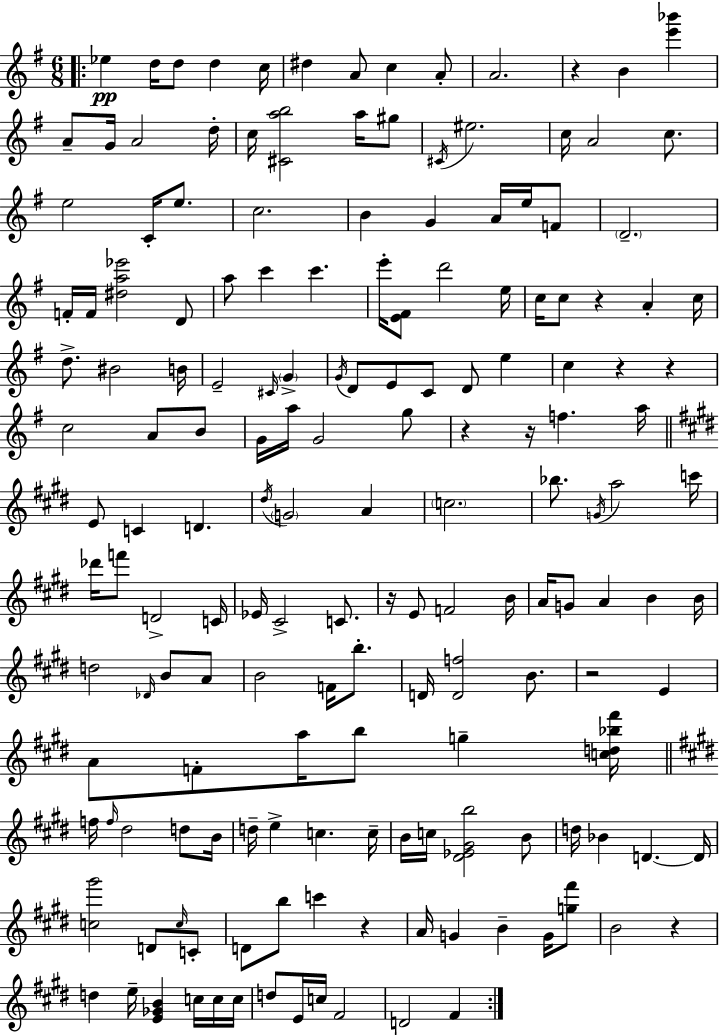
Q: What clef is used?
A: treble